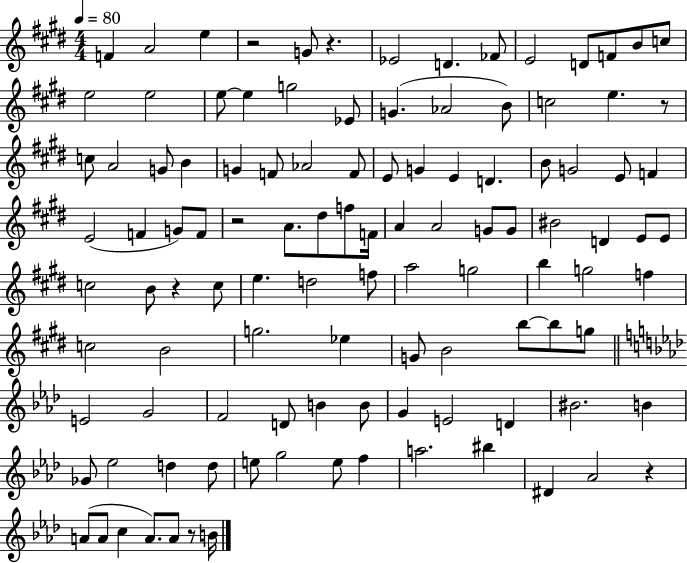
X:1
T:
M:4/4
L:1/8
Q:1/4=80
K:E
=F2 A4 e2 | z4 =G z3 | _E4 =D3 _F | E4 =D =F B =c |
e4 e4 | e- e2 =g4 _E | (=G3 _A4 B) | =c4 e3 z |
=c A4 =G B2 | =G2 =F _A4 =F | E =G2 E2 =D3 | B =G4 E =F2 |
(E4 =F2 =G) =F | z4 A3/2 d =f =F/2 | A2 A4 =G =G | ^B4 =D2 E E |
=c4 B z2 =c | e3 =d4 =f | a4 =g4 | b2 =g4 =f2 |
=c4 B4 | =g6 _e2 | =G B4 b- b =g ||
K:Fm
=E4 G4 | F4 =D =B2 =B | G2 =E4 =D2 | ^B6 =B2 |
_G e4 =d2 =d | =e g4 =e f2 | =a6 ^b2 | ^D2 A4 z2 |
(=A =A c2 =A3/2) =A z =B/2 |]